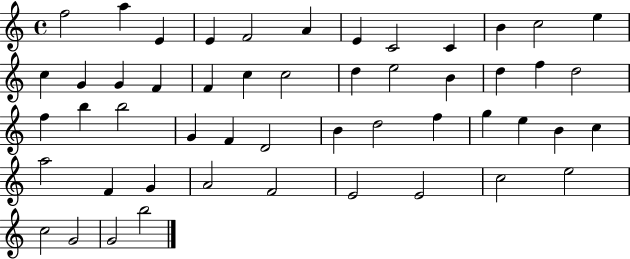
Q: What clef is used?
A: treble